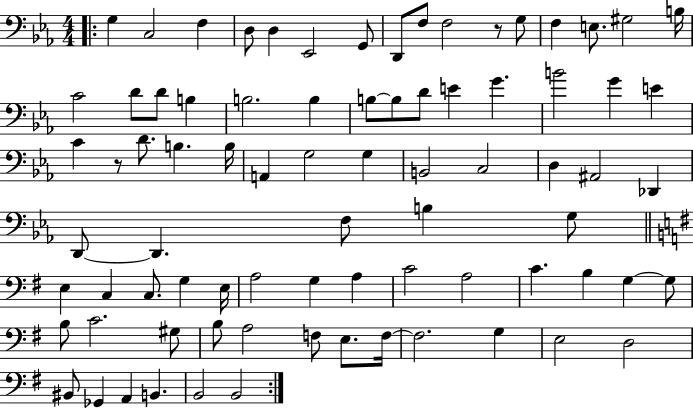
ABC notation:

X:1
T:
M:4/4
L:1/8
K:Eb clef=bass
|: G,2 C,4 F,2 | D, D,2 E,,4 G,, | D,, F, F,4 z G, | F,2 =E,3/2 ^G,4 =B,/2 |
C4 D D =B,2 | =B,6 =B,2 | =B,- =B, D =E2 G3 | =B4 G2 =E2 |
C2 z D3/2 =B,3 =B,/2 | =A,,2 G,4 G,2 | =B,,4 C,4 | D,2 ^A,,4 _D,,2 |
D,,- D,,3 F, =B,2 G, ||
K:Em clef=bass
E,2 C,2 C,3/2 G,2 E,/2 | A,4 G,2 A,2 | C4 A,4 | C3 B,2 G,2- G, |
B, C6 ^G, | B, A,4 =F, E,3/2 =F,/2- | =F,6 G,2 | E,4 D,4 |
^B,, _G,,2 A,,2 =B,,3 | B,,4 B,,4 :|